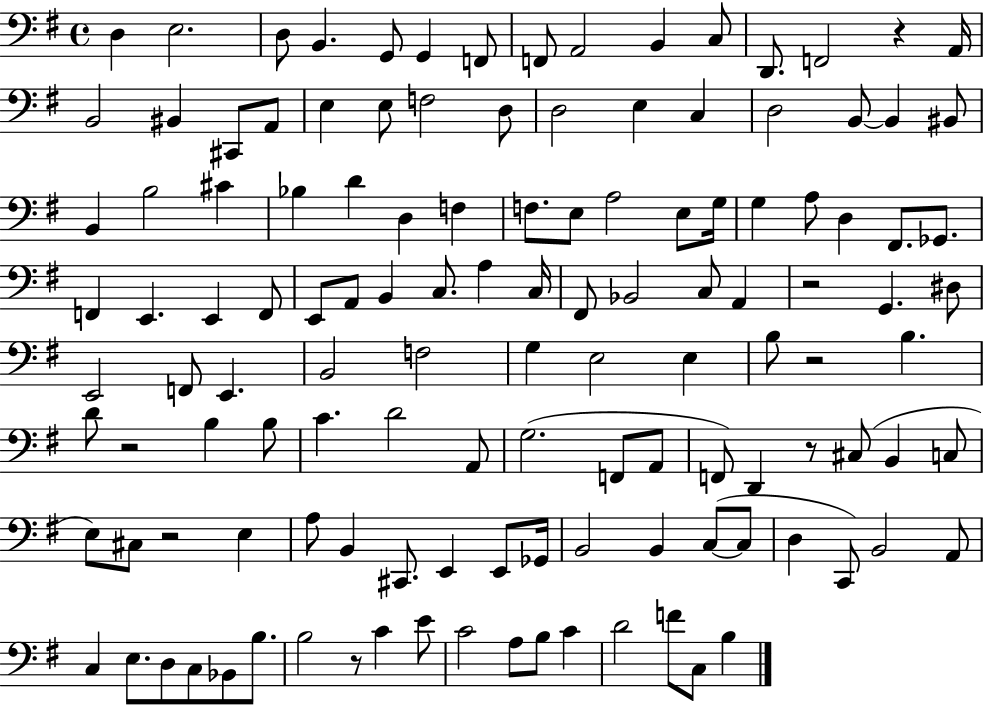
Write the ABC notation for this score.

X:1
T:
M:C
L:1/8
K:G clef=bass
D,2 E,6 | D, B,,3 G,, G,,2 =F,, | =F,, A,,4 B,,2 C, | D,,3/2 =F,,4 z2 A,,/2 |
B,,4 ^B,,2 ^C,, A,, | E,2 E, =F,4 D, | D,4 E,2 C,2 | D,4 B,,- B,,2 ^B,, |
B,,2 B,4 ^C2 | _B,2 D2 D,2 =F,2 | =F,3/2 E, A,4 E, G,/2 | G,2 A, D,2 F,,3/2 _G,,3/2 |
=F,,2 E,,3 E,,2 =F,, | E,, A,, B,,2 C,3/2 A,2 C,/2 | F,, _B,,4 C, A,,2 | z4 G,,3 ^D, |
E,,4 =F,, E,,3 | B,,4 =F,4 | G,2 E,4 E,2 | B, z4 B,3 |
D z4 B,2 B, | C3 D4 A,, | (G,6 =F,, A,, | =F,,) D,,2 z (^C, B,,2 =C, |
E,) ^C, z4 E,2 | A, B,,2 ^C,,3/2 E,,2 E,, _G,,/2 | B,,4 B,,2 (C,- C, | D,2 C,,) B,,4 A,, |
C,2 E,3/2 D, C, _B,, =B,3/2 | B,4 z C2 E | C4 A, B, C2 | D4 =F C, B,2 |]